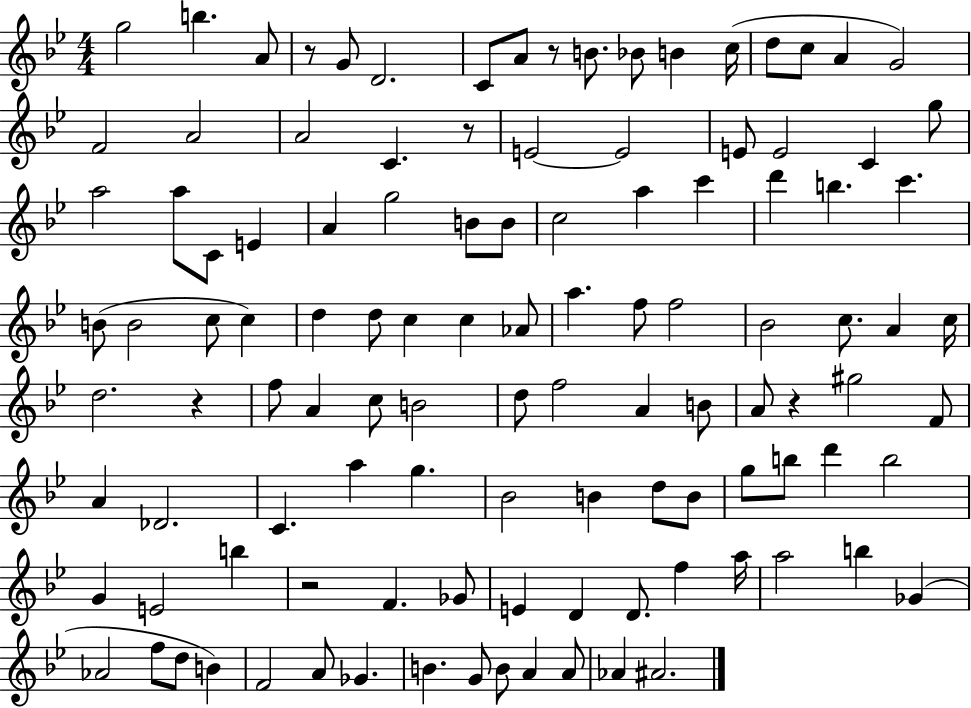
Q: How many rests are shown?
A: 6